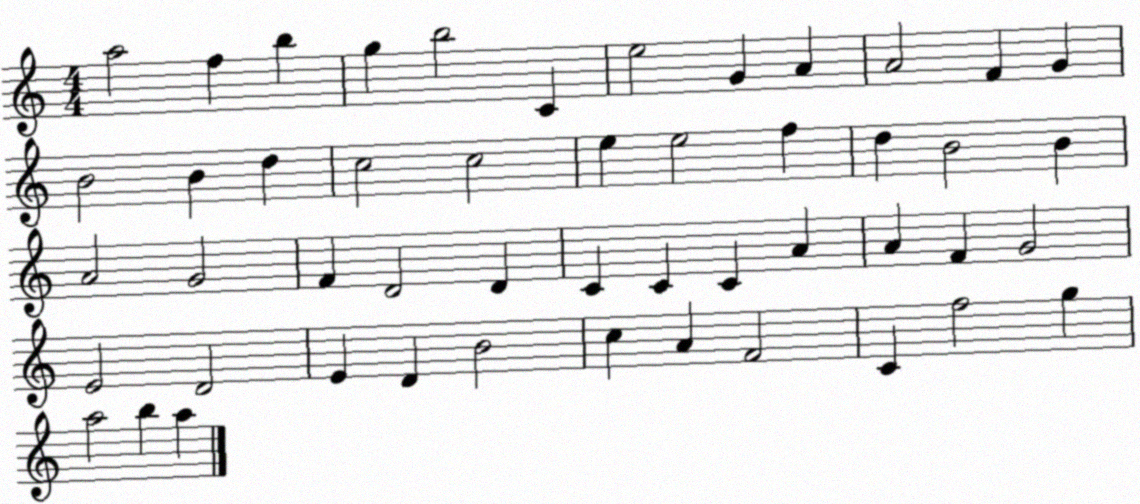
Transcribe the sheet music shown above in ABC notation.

X:1
T:
M:4/4
L:1/8
K:C
a4 f2 b2 | g2 b4 C2 | e4 G2 A2 | A4 F2 G2 |
B4 B2 d2 | c4 c4 | e2 e4 f2 | d2 B4 B2 |
A4 G4 | F2 D4 D2 | C2 C2 C2 A2 | A2 F2 G4 |
E4 D4 | E2 D2 B4 | c2 A2 F4 | C2 f4 g2 |
a4 b2 a2 |]